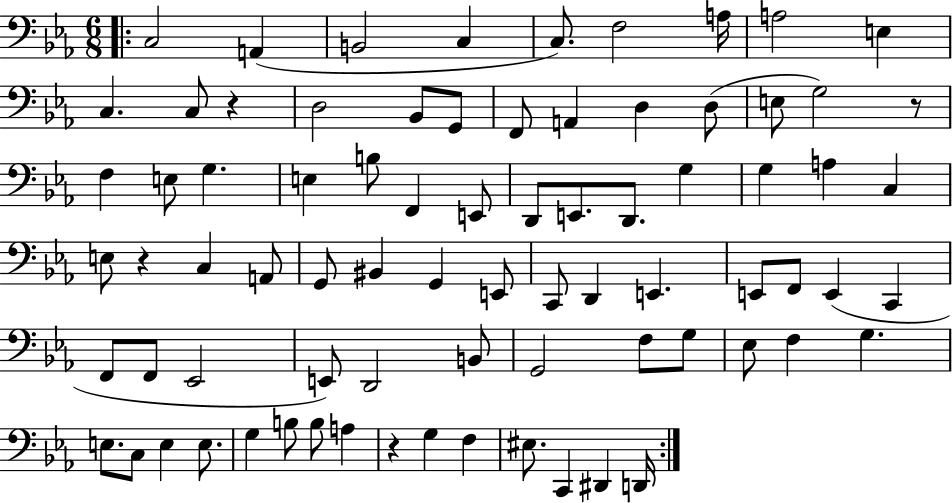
C3/h A2/q B2/h C3/q C3/e. F3/h A3/s A3/h E3/q C3/q. C3/e R/q D3/h Bb2/e G2/e F2/e A2/q D3/q D3/e E3/e G3/h R/e F3/q E3/e G3/q. E3/q B3/e F2/q E2/e D2/e E2/e. D2/e. G3/q G3/q A3/q C3/q E3/e R/q C3/q A2/e G2/e B#2/q G2/q E2/e C2/e D2/q E2/q. E2/e F2/e E2/q C2/q F2/e F2/e Eb2/h E2/e D2/h B2/e G2/h F3/e G3/e Eb3/e F3/q G3/q. E3/e. C3/e E3/q E3/e. G3/q B3/e B3/e A3/q R/q G3/q F3/q E#3/e. C2/q D#2/q D2/s